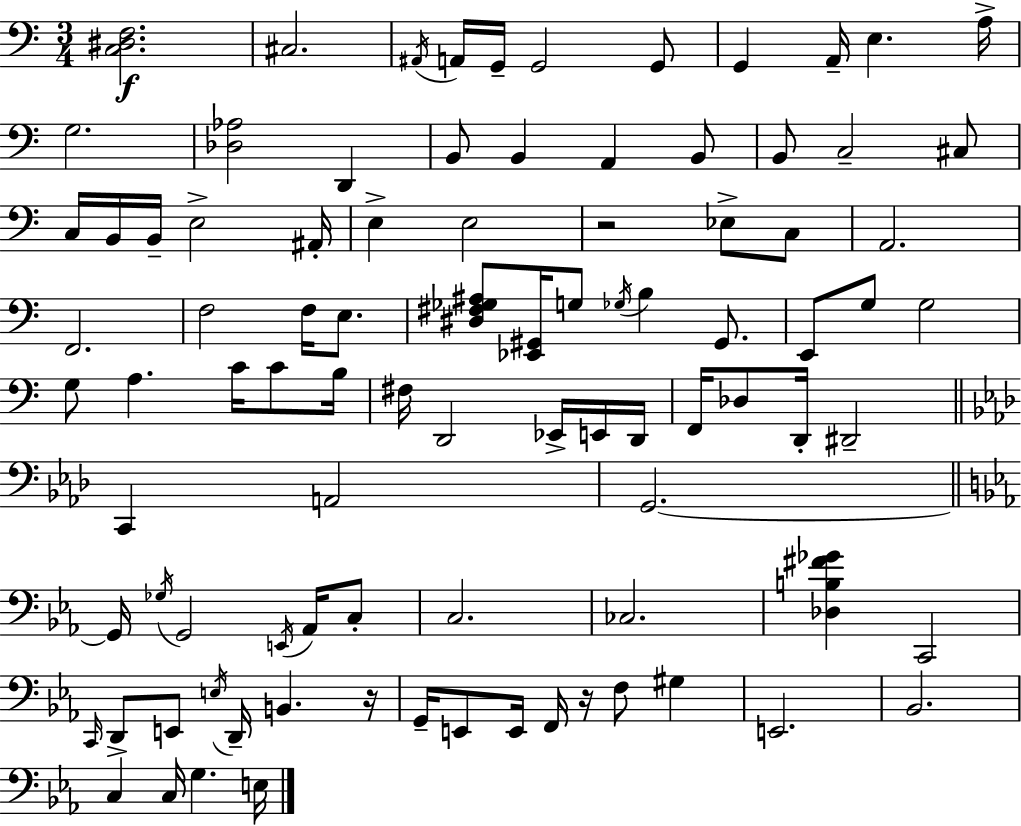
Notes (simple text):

[C3,D#3,F3]/h. C#3/h. {A#2/s} A2/s G2/s G2/h G2/e G2/q A2/s E3/q. A3/s G3/h. [Db3,Ab3]/h D2/q B2/e B2/q A2/q B2/e B2/e C3/h C#3/e C3/s B2/s B2/s E3/h A#2/s E3/q E3/h R/h Eb3/e C3/e A2/h. F2/h. F3/h F3/s E3/e. [D#3,F#3,Gb3,A#3]/e [Eb2,G#2]/s G3/e {Gb3/s} B3/q G#2/e. E2/e G3/e G3/h G3/e A3/q. C4/s C4/e B3/s F#3/s D2/h Eb2/s E2/s D2/s F2/s Db3/e D2/s D#2/h C2/q A2/h G2/h. G2/s {Gb3/s} G2/h {E2/s} Ab2/s C3/e C3/h. Cb3/h. [Db3,B3,F#4,Gb4]/q C2/h {C2/s} D2/e E2/e {E3/s} D2/s B2/q. R/s G2/s E2/e E2/s F2/s R/s F3/e G#3/q E2/h. Bb2/h. C3/q C3/s G3/q. E3/s